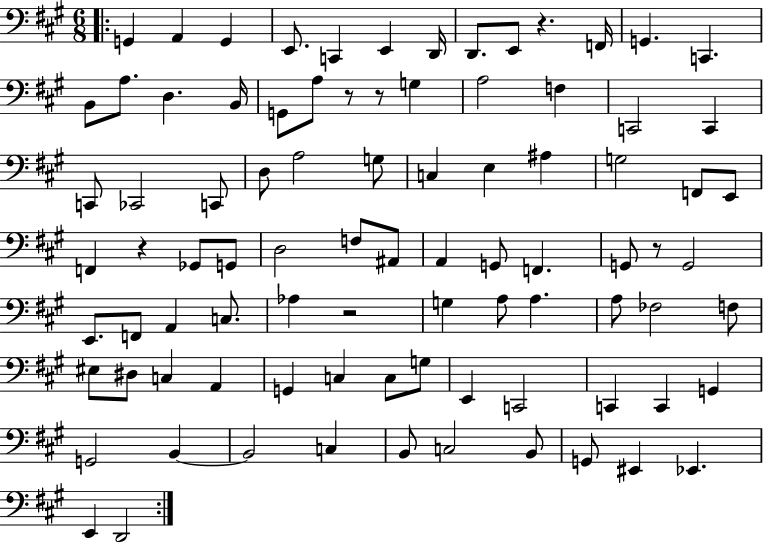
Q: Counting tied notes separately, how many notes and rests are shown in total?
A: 88